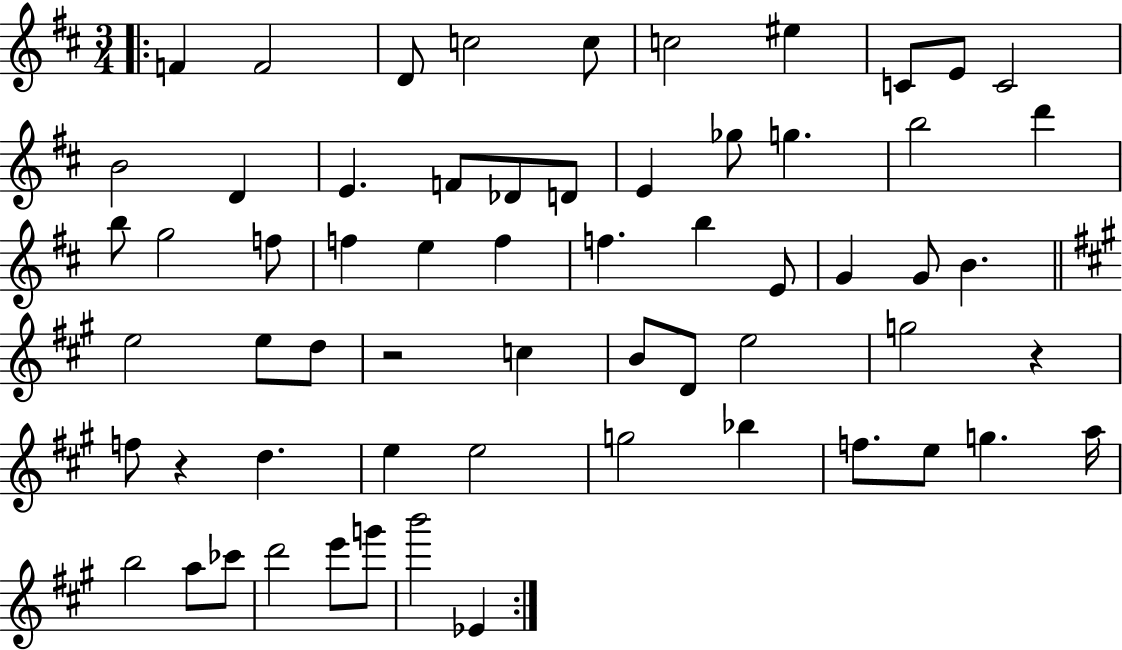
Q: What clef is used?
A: treble